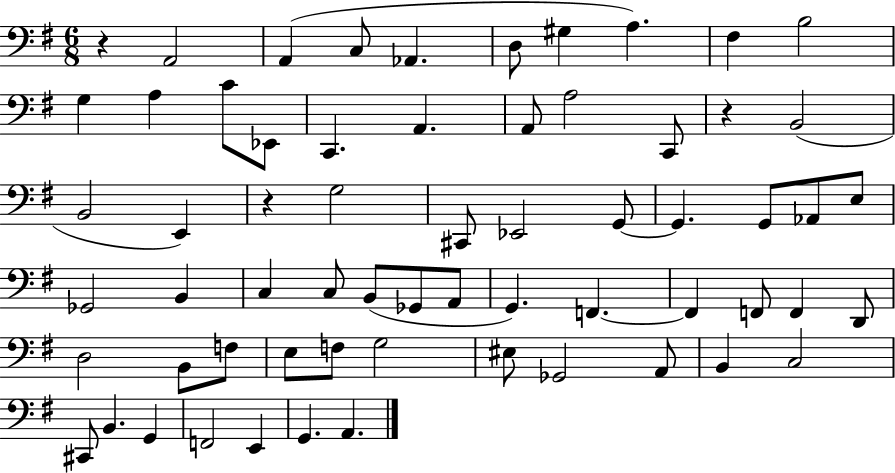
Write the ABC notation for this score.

X:1
T:
M:6/8
L:1/8
K:G clef=bass
z2 A,,4 | (A,,2 C, _A,,3 | D, ^G,2 A,3) | F,2 B,4 |
G,2 A,2 C _E,, | C,,3 A,,3 | A,, A,4 C,, | z2 (B,,4 |
B,,4 E,,2) | z2 G,4 | ^C,, _E,,4 G,,- | G,,3 G,, _A,, E, |
_G,,4 B,,2 | C,2 C, (B,, _G,, A,, | G,,3) =F,,3- | =F,,2 =F,, =F,,2 D,, |
D,4 B,, =F, | E, =F, G,4 | ^E, _G,,4 A,, | B,,2 C,4 |
^C,, B,,3 G,,2 | =F,,4 E,,2 | G,,3 A,,3 |]